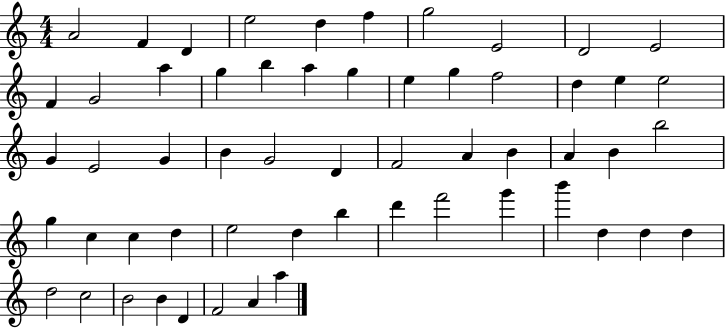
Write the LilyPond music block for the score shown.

{
  \clef treble
  \numericTimeSignature
  \time 4/4
  \key c \major
  a'2 f'4 d'4 | e''2 d''4 f''4 | g''2 e'2 | d'2 e'2 | \break f'4 g'2 a''4 | g''4 b''4 a''4 g''4 | e''4 g''4 f''2 | d''4 e''4 e''2 | \break g'4 e'2 g'4 | b'4 g'2 d'4 | f'2 a'4 b'4 | a'4 b'4 b''2 | \break g''4 c''4 c''4 d''4 | e''2 d''4 b''4 | d'''4 f'''2 g'''4 | b'''4 d''4 d''4 d''4 | \break d''2 c''2 | b'2 b'4 d'4 | f'2 a'4 a''4 | \bar "|."
}